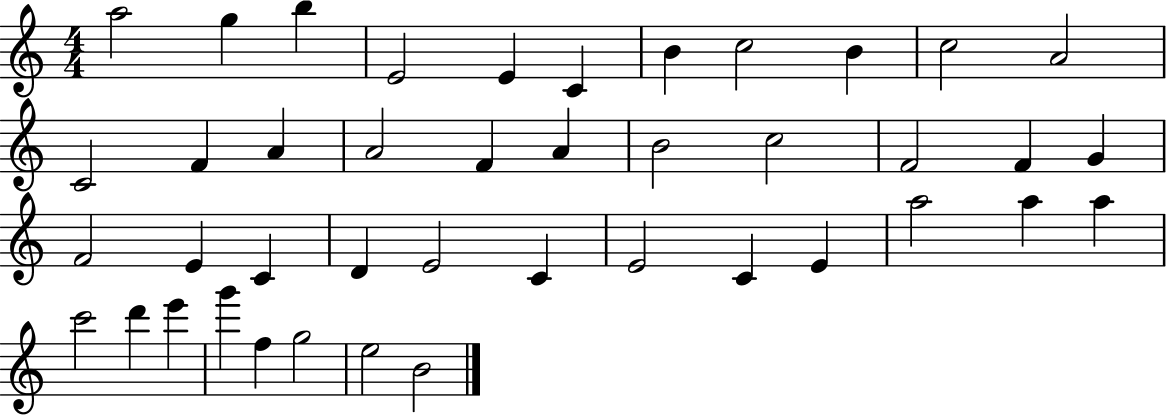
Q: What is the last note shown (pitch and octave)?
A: B4